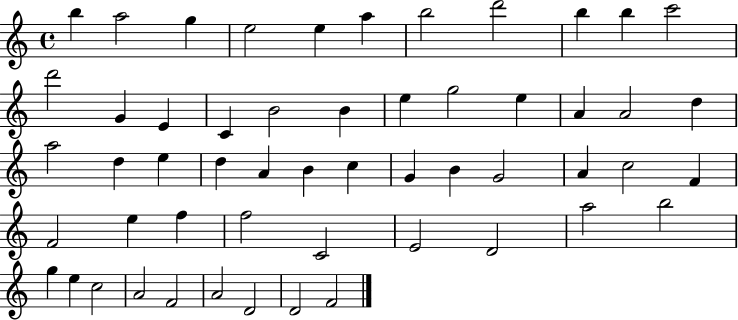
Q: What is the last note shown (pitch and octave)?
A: F4